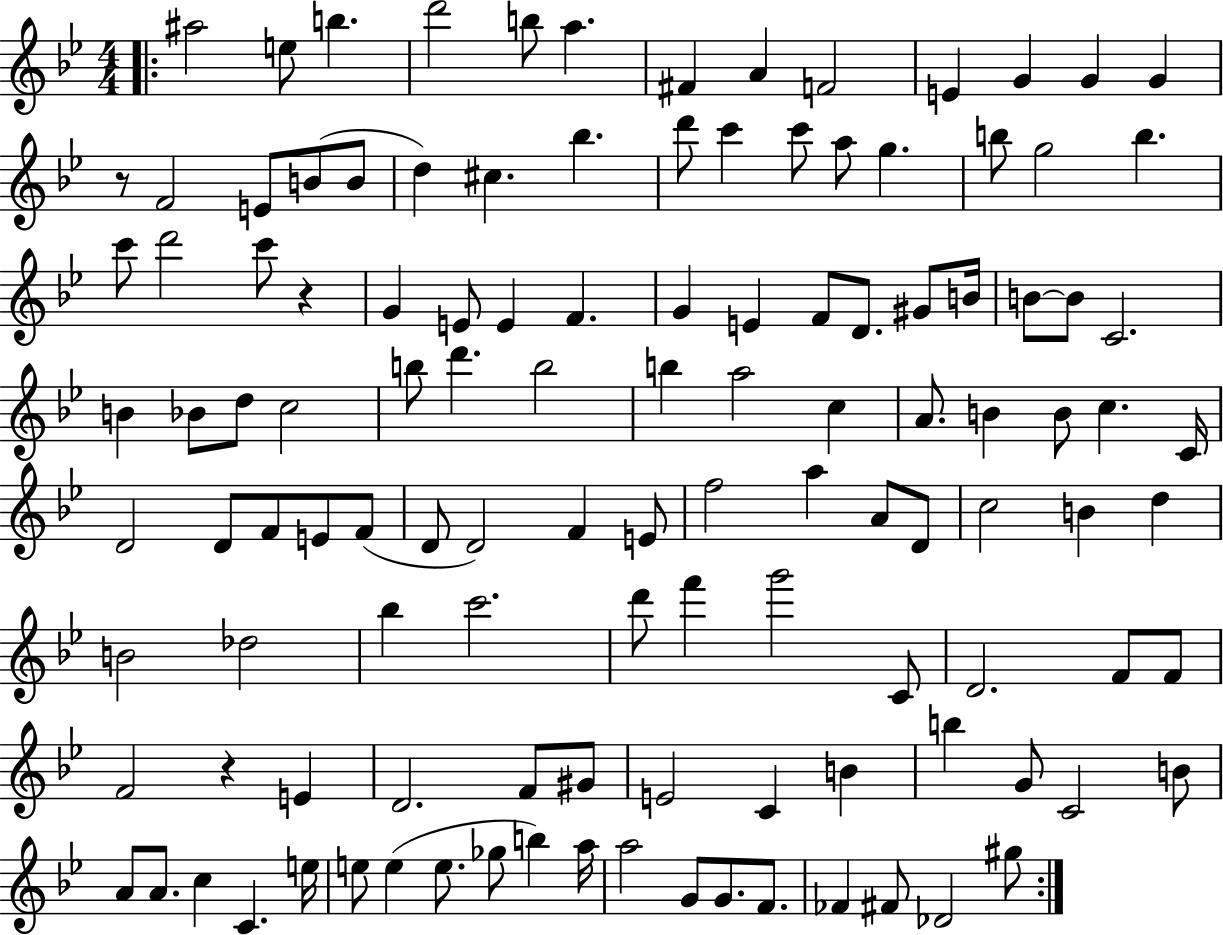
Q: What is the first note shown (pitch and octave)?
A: A#5